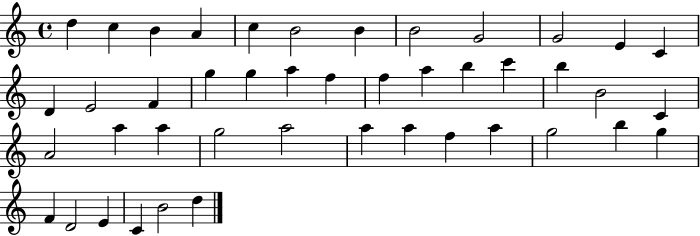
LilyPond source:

{
  \clef treble
  \time 4/4
  \defaultTimeSignature
  \key c \major
  d''4 c''4 b'4 a'4 | c''4 b'2 b'4 | b'2 g'2 | g'2 e'4 c'4 | \break d'4 e'2 f'4 | g''4 g''4 a''4 f''4 | f''4 a''4 b''4 c'''4 | b''4 b'2 c'4 | \break a'2 a''4 a''4 | g''2 a''2 | a''4 a''4 f''4 a''4 | g''2 b''4 g''4 | \break f'4 d'2 e'4 | c'4 b'2 d''4 | \bar "|."
}